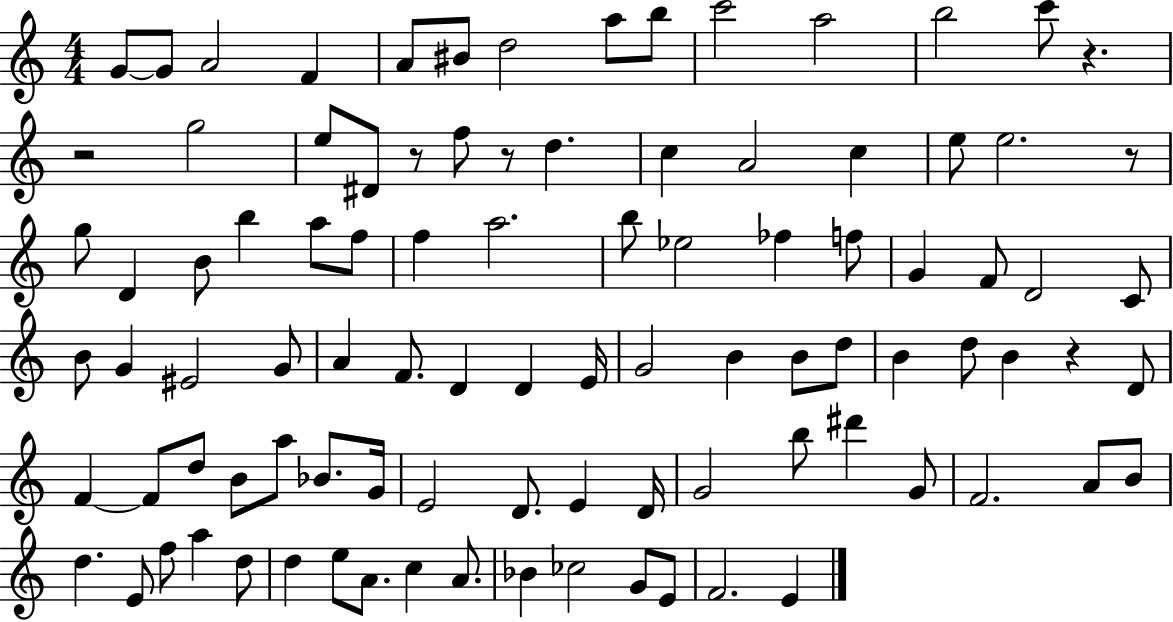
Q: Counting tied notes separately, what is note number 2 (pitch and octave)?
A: G4